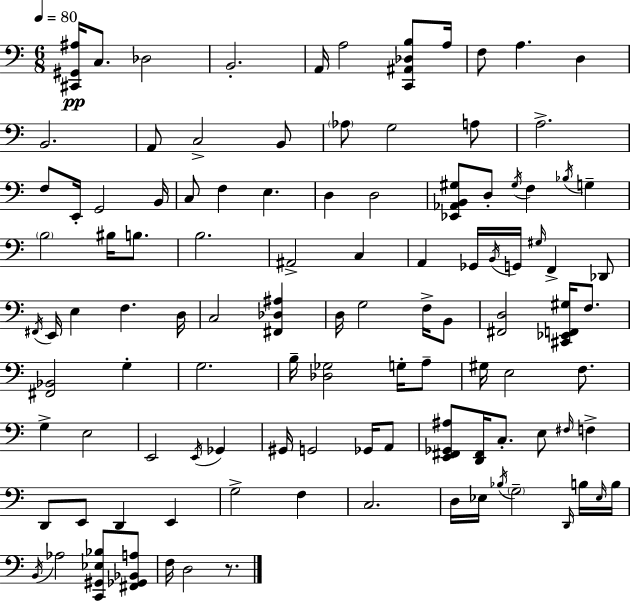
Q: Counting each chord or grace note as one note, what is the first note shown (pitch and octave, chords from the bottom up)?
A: [C#2,G#2,A#3]